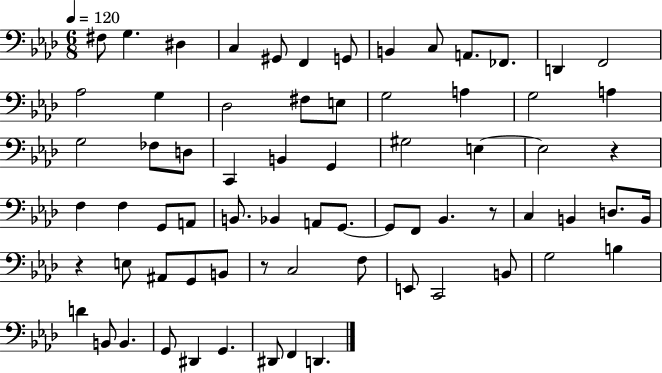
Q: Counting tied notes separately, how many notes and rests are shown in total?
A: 70